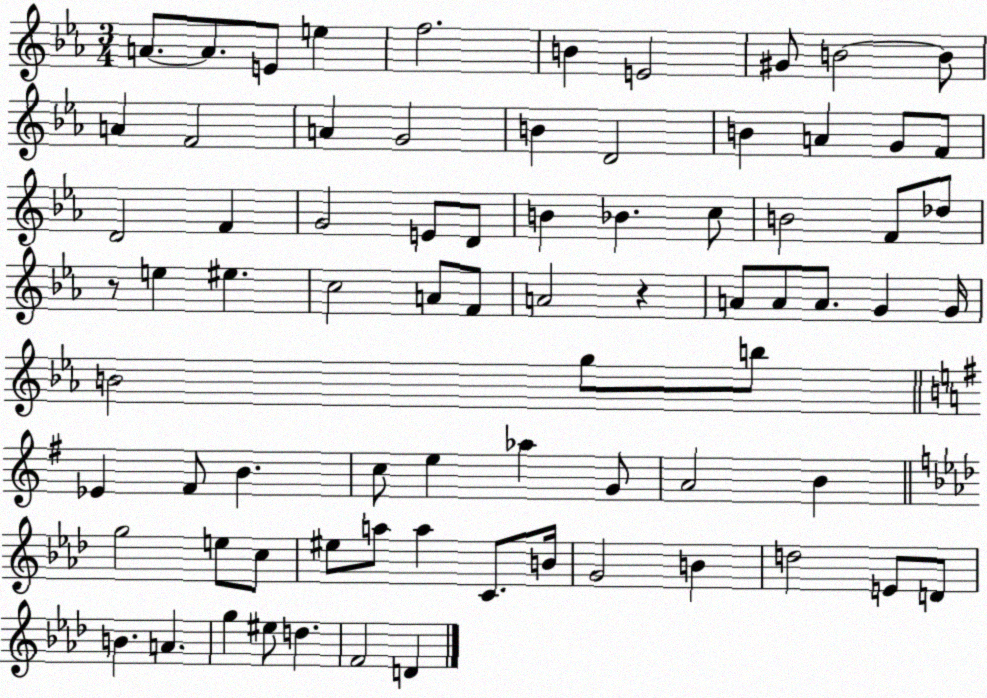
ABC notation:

X:1
T:
M:3/4
L:1/8
K:Eb
=A3/2- =A3/2 =E =e2 | f6 | =B2 =E4 | ^G =B4- =B |
=A2 F4 | =A2 G4 | =B2 D4 | =B2 =A2 G F |
D4 F2 | G4 =E D | =B2 _B3 c | =B4 F _d |
z =e2 ^e3 | c4 =A F | =A4 z2 | =A =A =A3/2 G2 G/2 |
=B4 g =b ||
K:G
_E2 F B3 | c e2 _a2 G | A4 B2 ||
K:Ab
g4 =e c | ^e =a =a2 C3/2 =B/2 | G4 =B2 | =d4 =E =D |
=B3 =A3 | g2 ^e =d3 | F4 =D2 |]